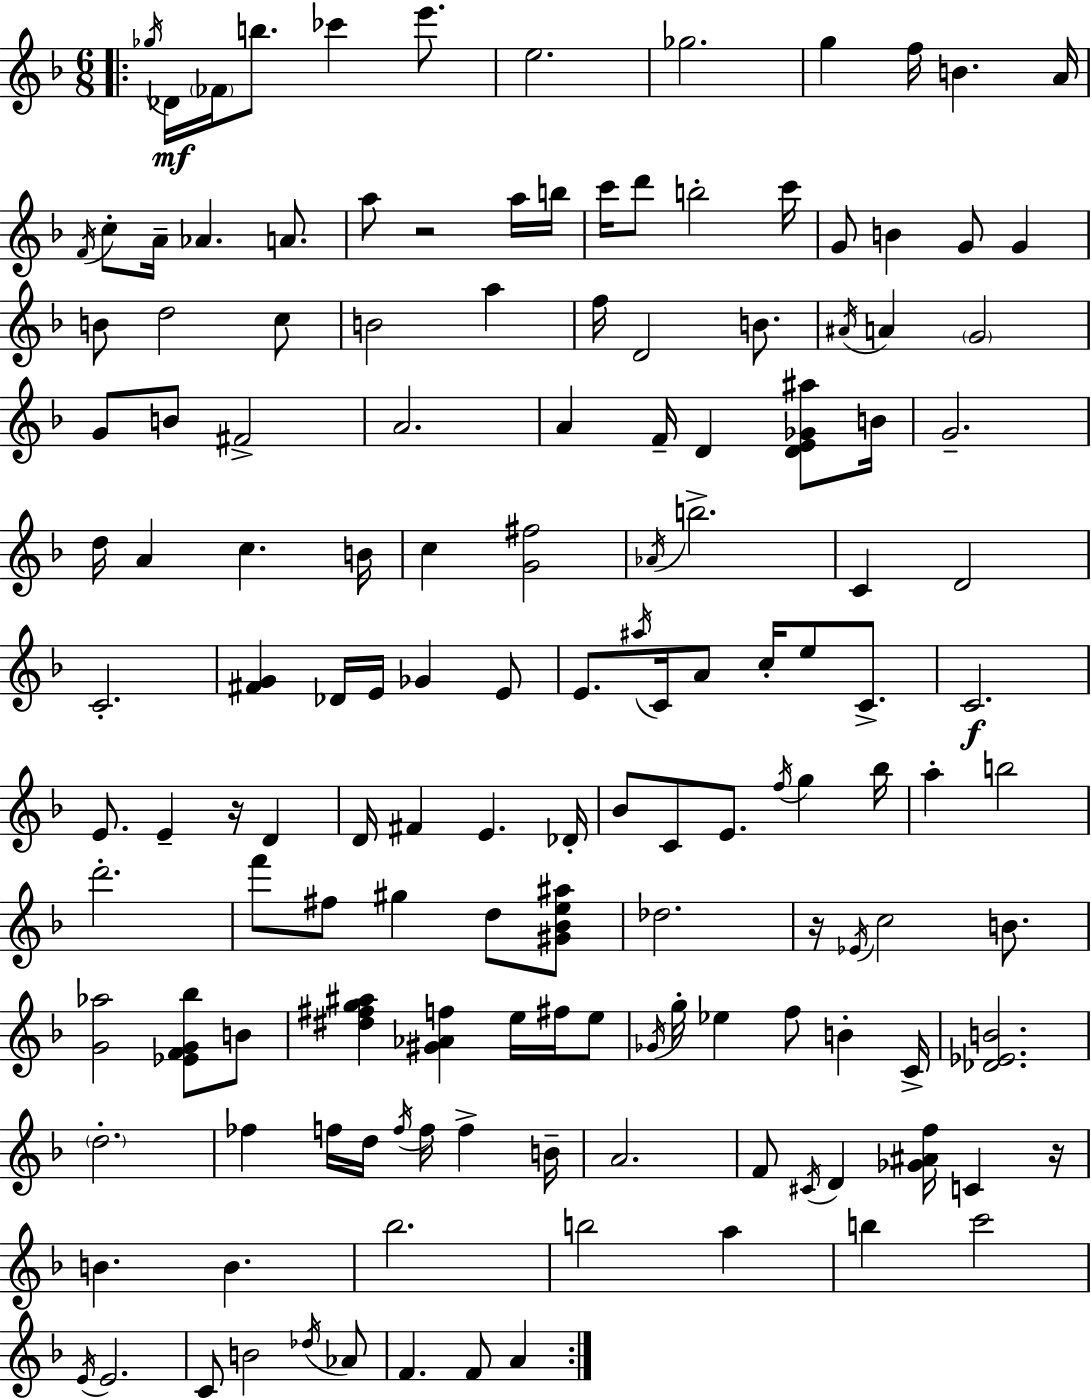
X:1
T:
M:6/8
L:1/8
K:Dm
|: {/_g/2} !mf!_D/2 _F/2 =b3/2 _c'2 e'3/2 | e6 | _g6 | g2 f/2 =B3 A/2 |
{/F/2} .c !tenuto!A/2 _A3 =A3/2 | a z4 a/2 =b/2 | c'/2 d' .=b4 c'/2 | G =B2 G G2 |
=B d4 c | =B4 a2 | f/2 D4 =B3/2 | {/^A/2} =A2 G4 |
G =B !accent!^F4 | A6 | A2 !tenuto!F/2 D2 [DE_G^a] =B/2 | !tenuto!G6 |
d/2 A2 c3 =B/2 | c2 [G^f]4 | {/_A/2} !accent!=b6 | C2 D4 |
.C6 | [^FG]2 _D/2 E/2 _G2 E | E3/2 {/^a/2} C/2 =A .c/2 e !accent!C3/2 | !f!C6 |
E3/2 !tenuto!E2 z/2 D2 | D/2 ^F2 E3 ._D/2 | B C E3/2 {/f/2} g2 b/2 | .a2 =b4 |
.d'6 | f' ^f ^g2 d [^GBe^a] | _d6 | z/2 {/_E/2} c4 =B3/2 |
[G_a]4 [_EFGb] =B | [^d^fg^a]2 [^G_A=f]2 e/2 ^f/2 e | {/_G/2} .=g/2 _e2 f .=B2 !accent!C/2 | [_D_E=B]6 |
.d6 | _f2 =f/2 d/2 {/=f/2} =f/2 !accent!=f2 !tenuto!=B/2 | A6 | F {/^C/2} D2 [_G^Af]/2 =C2 z/2 |
=B3 =B3 | b6 | =b4 a2 | =b2 c'4 |
{/E/2} E6 | C =B4 {/_d/2} _A | F3 F A2 :|